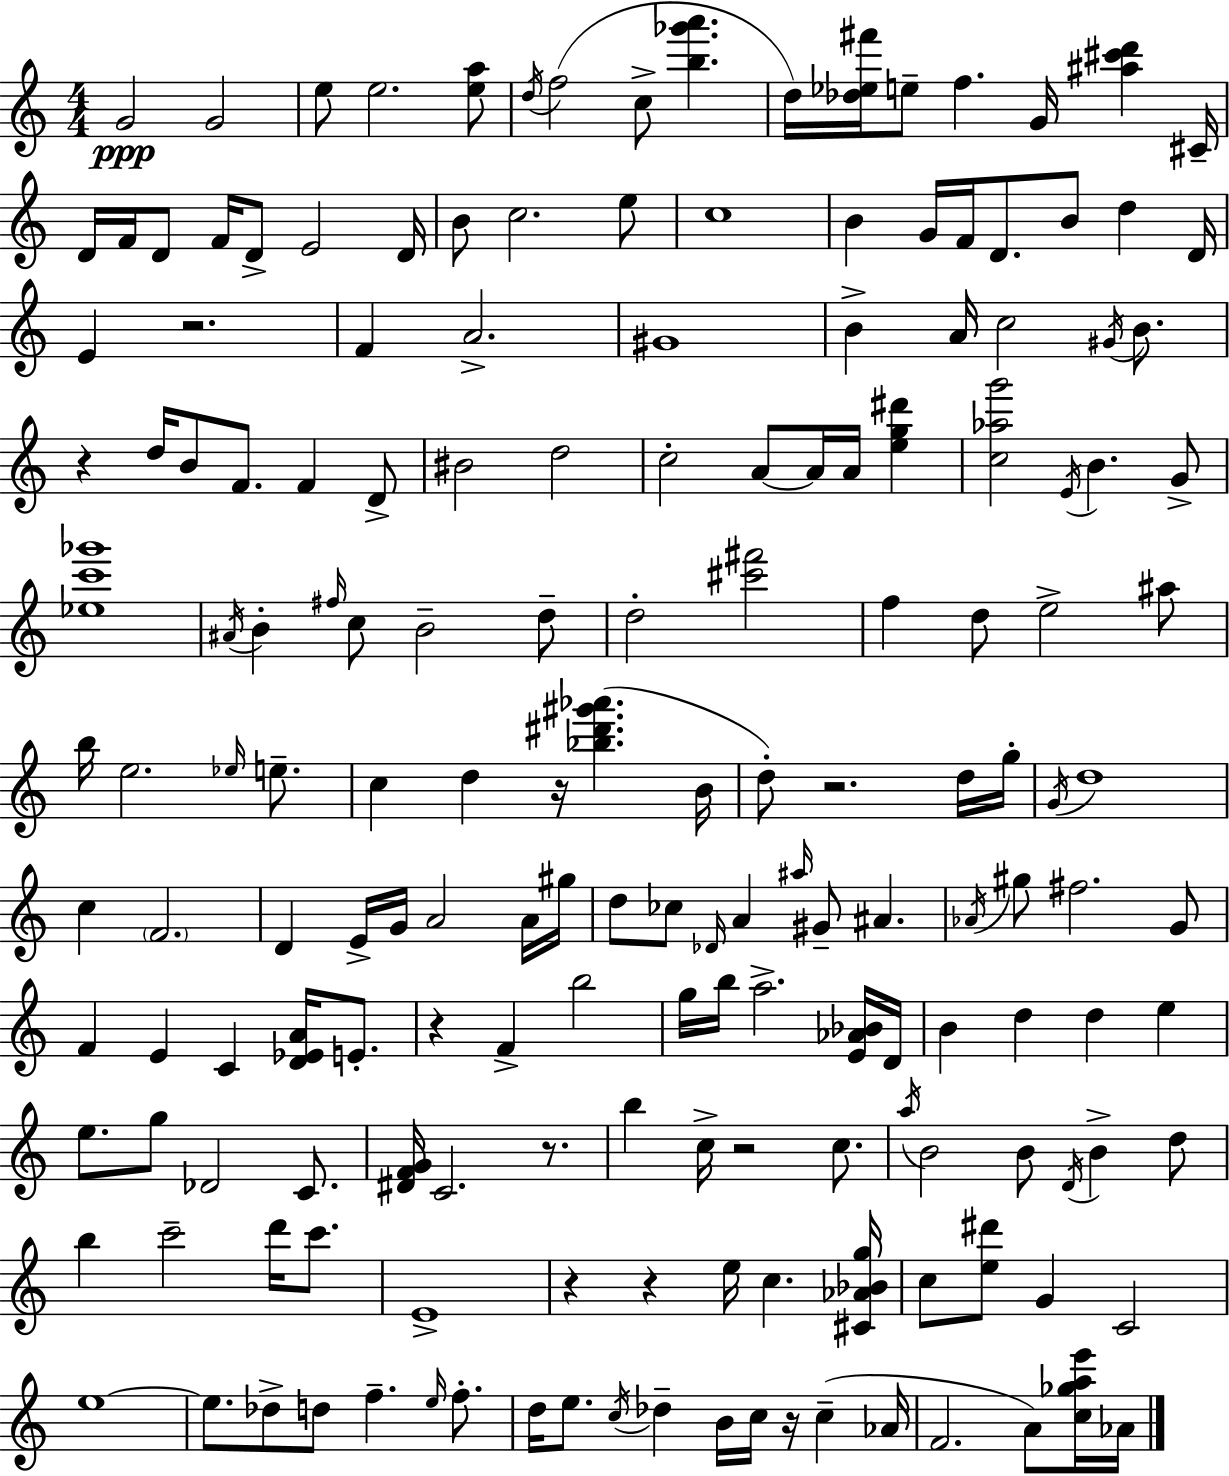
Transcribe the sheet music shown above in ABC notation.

X:1
T:
M:4/4
L:1/8
K:C
!ppp!G4 G4 | e e6 [ea] | {/d/2} (f4 !accent!c [b_g'a']3 | d/2) [_d_e^f']/2 !tenuto!=e =f3 G/2 [^a^c'=d']2 !tenuto!^C/2 |
D/2 F/2 D F/2 !accent!D E4 D/2 | B c6 e | c8 | B2 G/2 F/2 D3/2 B d2 D/2 |
E2 z6 | F2 !accent!A6 | ^G8 | !accent!B2 A/2 c4 {/^G/2} B3/2 |
z2 d/2 B F3/2 F2 !accent!D | ^B4 d4 | .c4 A- A/2 A/2 [eg^d']2 | [c_ag']4 {/E/2} B3 !accent!G |
[_ec'_g']8 | {/^A/2} .B2 {^f/2} c !tenuto!B4 !tenuto!d | .d4 [^c'^f']4 | f2 d !accent!e4 ^a |
b/2 e6 {_e/2} !tenuto!=e3/2 | c2 d2 z/2 ([_b^d'^g'_a']3 =B/2 | .d) z6 d/2 .g/2 | {/G/2} d8 |
c2 F6 | D2 !accent!E/2 G/2 A4 A/2 ^g/2 | d _c {_D/2} A2 {^a/2} !tenuto!^G ^A3 | {/_A/2} ^g ^f6 =G |
F2 E2 C2 [D_EA]/2 .=E3/2 | z2 !accent!F2 b4 | g/2 b/2 !accent!a6 [E_A_B]/2 D/2 | B2 d2 d2 e2 |
e3/2 g _D4 C3/2 | [^DFG]/2 C6 z3/2 | b2 !accent!c/2 z4 c3/2 | {/a/2} B4 B {/D/2} !accent!B2 d |
b2 !tenuto!c'4 d'/2 c'3/2 | !accent!E8 | z2 z2 e/2 c3 [^C_A_Bg]/2 | c [e^d'] G2 C4 |
e8- | e3/2 !accent!_d =d !tenuto!f3 {e/2} .f3/2 | d/2 e3/2 {/c/2} !tenuto!_d2 B/2 c/2 z/2 (!tenuto!c2 _A/2 | F6 A) [c_gae']/2 _A/2 |]